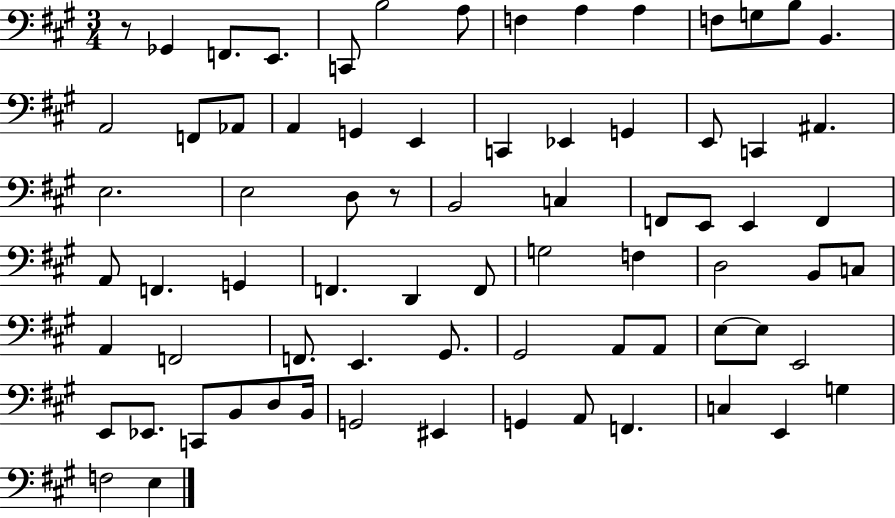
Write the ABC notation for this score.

X:1
T:
M:3/4
L:1/8
K:A clef=bass
z _G,,2 =F,,3/2 E,,3/2 | =C,, B,4 A, | =F,2 A,2 A,2 | =F, =G, B, B,,3 |
A,,4 =F,, _A,, | A,,2 =G,,2 E,,2 | =C,,2 _E,,2 =G,,2 | E,, =C,,2 ^A,,3 |
E,6 | E,4 D, z | B,,4 =C,2 | =F,, E,, E,,2 =F,,2 |
A,, =F,,3 =G,,2 | =F,,3 D,,2 =F,, | =G,4 =F,2 | D,4 B,, =C, |
A,,2 =F,,4 | =F,,3/2 E,,3 G,,3/2 | G,,4 A,, A,, | E,- E, E,,4 |
E,, _E,,3/2 =C,, B,, D, B,,/2 | =G,,4 ^E,,2 | =G,,2 A,, =F,,3 | =C,2 E,,2 =G,2 |
=F,4 E,2 |]